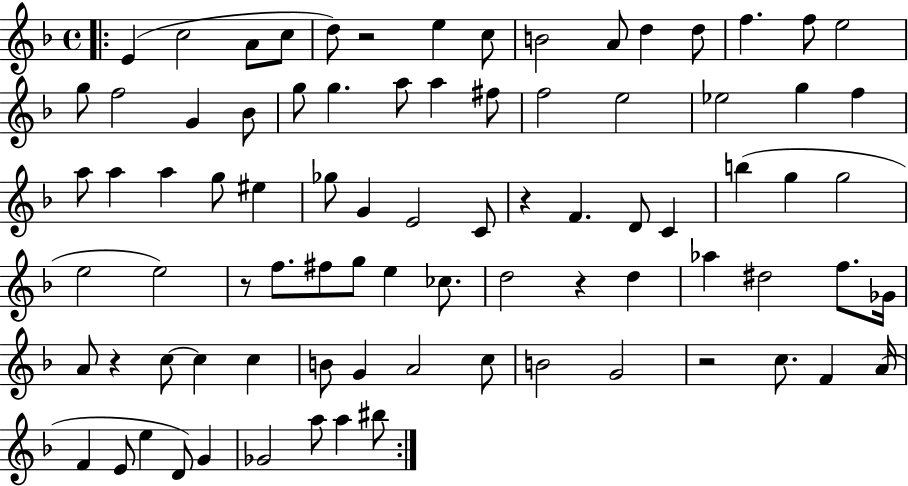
{
  \clef treble
  \time 4/4
  \defaultTimeSignature
  \key f \major
  \repeat volta 2 { \bar ".|:" e'4( c''2 a'8 c''8 | d''8) r2 e''4 c''8 | b'2 a'8 d''4 d''8 | f''4. f''8 e''2 | \break g''8 f''2 g'4 bes'8 | g''8 g''4. a''8 a''4 fis''8 | f''2 e''2 | ees''2 g''4 f''4 | \break a''8 a''4 a''4 g''8 eis''4 | ges''8 g'4 e'2 c'8 | r4 f'4. d'8 c'4 | b''4( g''4 g''2 | \break e''2 e''2) | r8 f''8. fis''8 g''8 e''4 ces''8. | d''2 r4 d''4 | aes''4 dis''2 f''8. ges'16 | \break a'8 r4 c''8~ c''4 c''4 | b'8 g'4 a'2 c''8 | b'2 g'2 | r2 c''8. f'4 a'16( | \break f'4 e'8 e''4 d'8) g'4 | ges'2 a''8 a''4 bis''8 | }
}